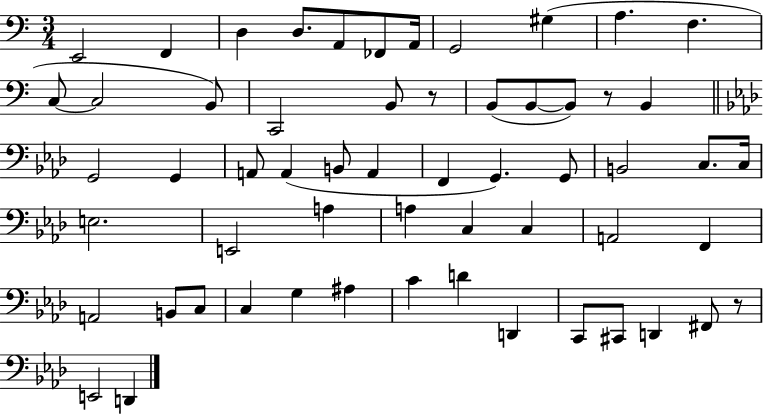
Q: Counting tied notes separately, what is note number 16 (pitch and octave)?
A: B2